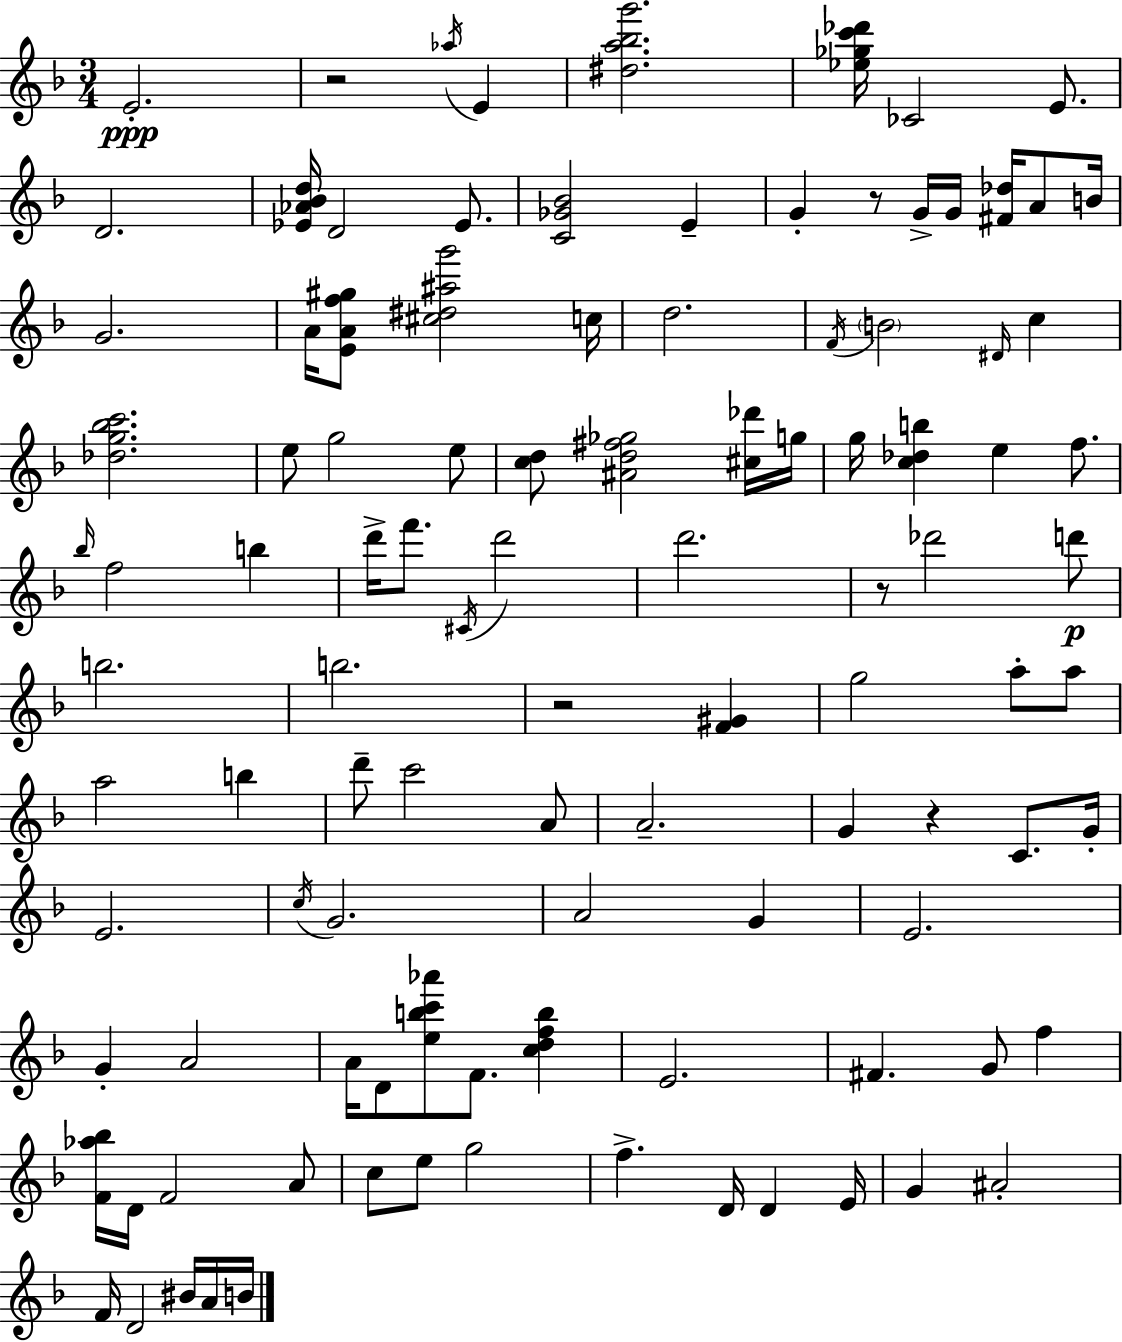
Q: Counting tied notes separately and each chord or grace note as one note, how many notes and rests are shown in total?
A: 106